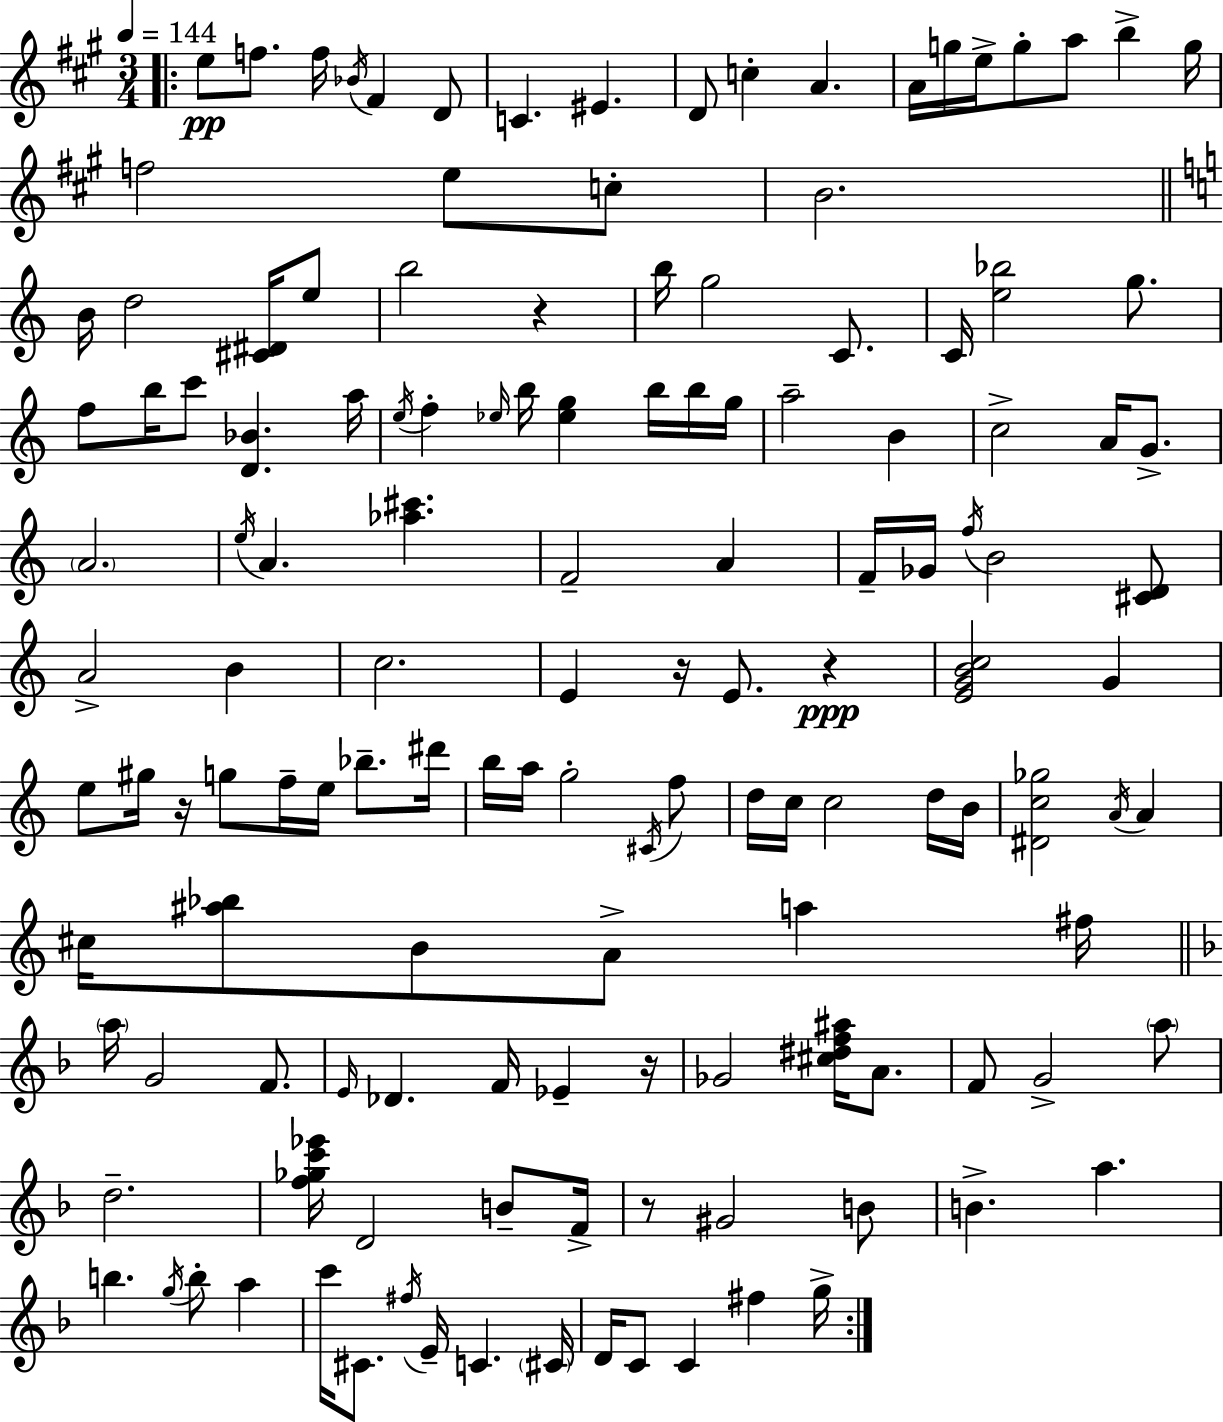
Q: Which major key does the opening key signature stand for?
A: A major